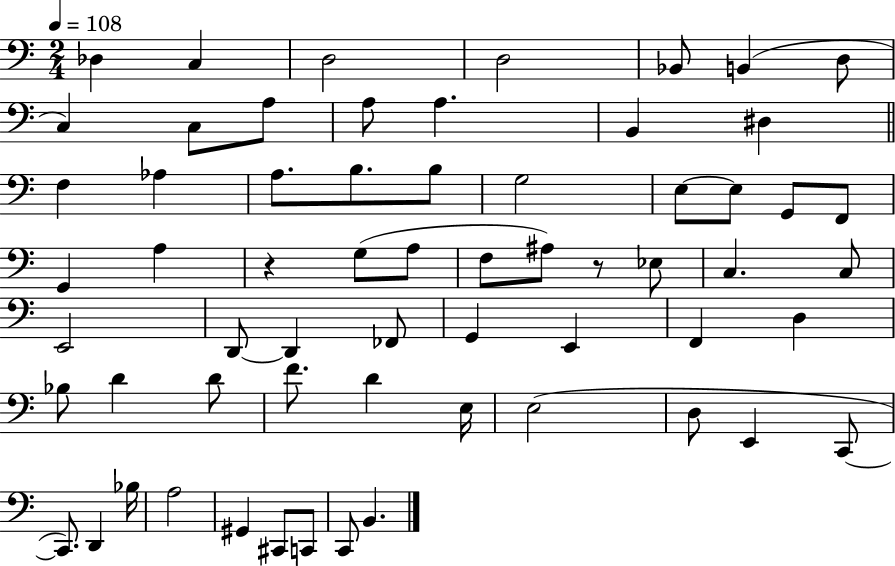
{
  \clef bass
  \numericTimeSignature
  \time 2/4
  \key c \major
  \tempo 4 = 108
  des4 c4 | d2 | d2 | bes,8 b,4( d8 | \break c4) c8 a8 | a8 a4. | b,4 dis4 | \bar "||" \break \key a \minor f4 aes4 | a8. b8. b8 | g2 | e8~ e8 g,8 f,8 | \break g,4 a4 | r4 g8( a8 | f8 ais8) r8 ees8 | c4. c8 | \break e,2 | d,8~ d,4 fes,8 | g,4 e,4 | f,4 d4 | \break bes8 d'4 d'8 | f'8. d'4 e16 | e2( | d8 e,4 c,8~ | \break c,8.) d,4 bes16 | a2 | gis,4 cis,8 c,8 | c,8 b,4. | \break \bar "|."
}